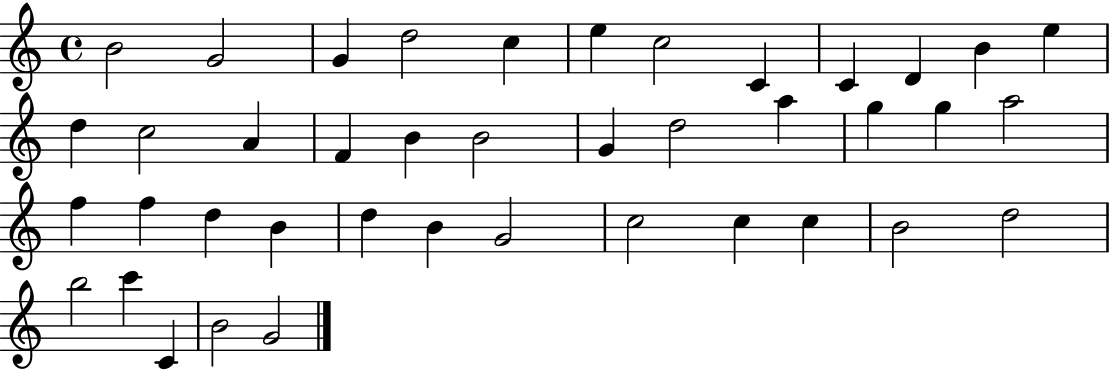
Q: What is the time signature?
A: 4/4